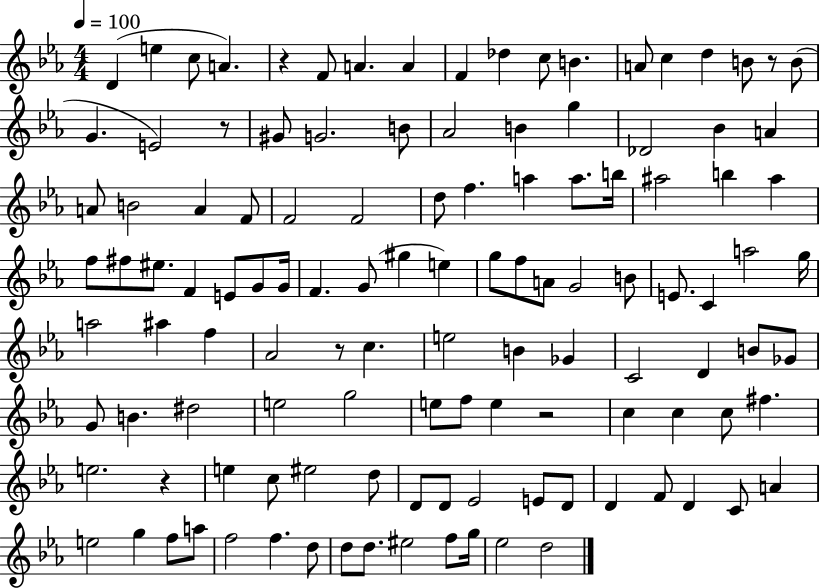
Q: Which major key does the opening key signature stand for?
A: Eb major